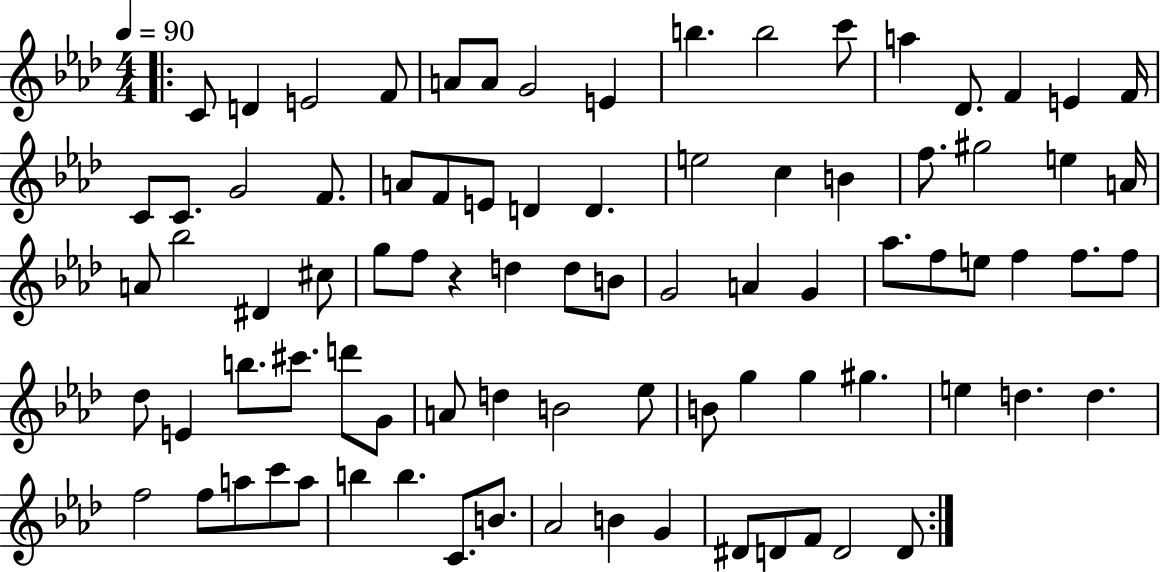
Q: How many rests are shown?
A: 1